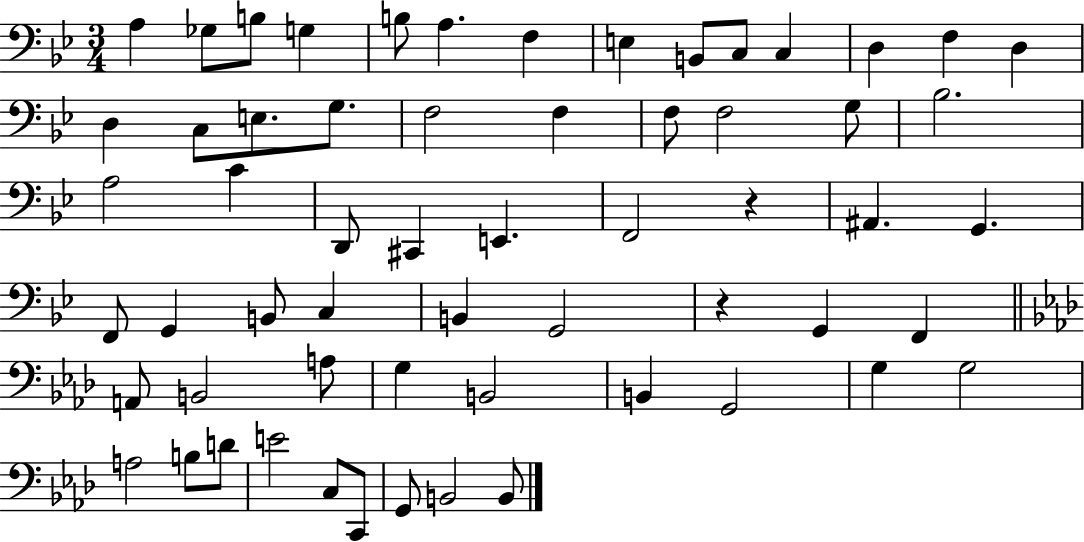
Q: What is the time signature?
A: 3/4